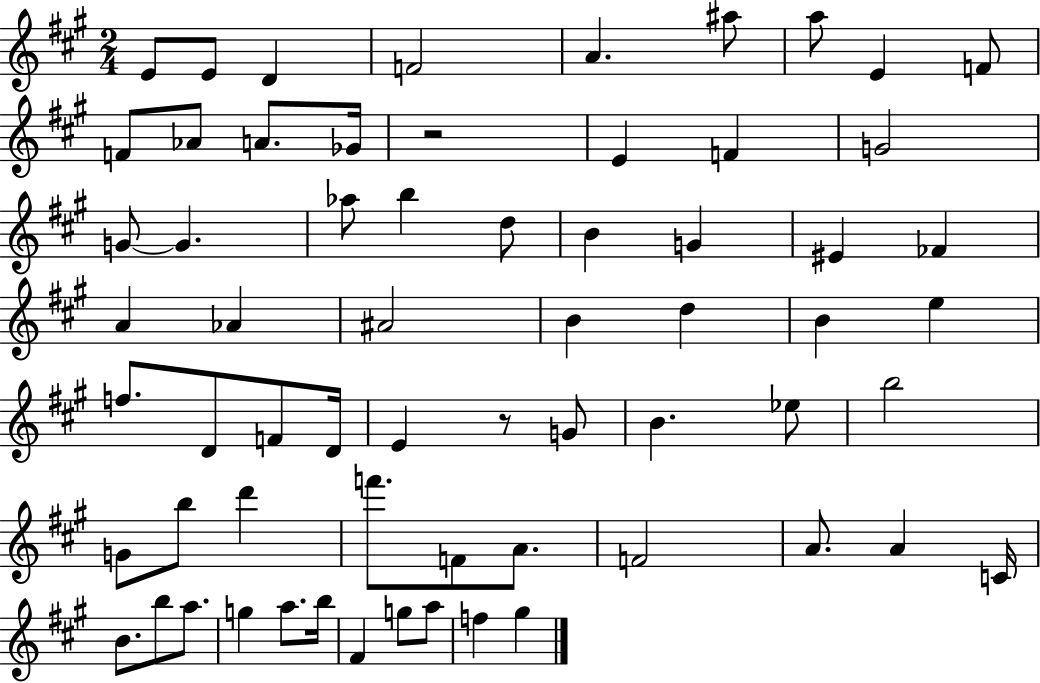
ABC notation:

X:1
T:
M:2/4
L:1/8
K:A
E E D2 | =F4 | A3 ^a | a E2 =F |
=F _A =A3/2 _G/2 | z4 | E2 =F2 | =G4 |
=G- =G3 | _a b2 d | B2 =G2 | ^E2 _F2 |
A2 _A2 | ^A4 | B2 d2 | B2 e2 |
=f3/2 D =F D/2 | E2 z =G | B3 _e | b4 |
=G b d'2 | =f'3/2 =F A3/2 | =F4 | A3/2 A2 =C/2 |
B3/2 b a3/2 | =g2 a3/2 b/2 | F2 =g a | =f2 g2 |]